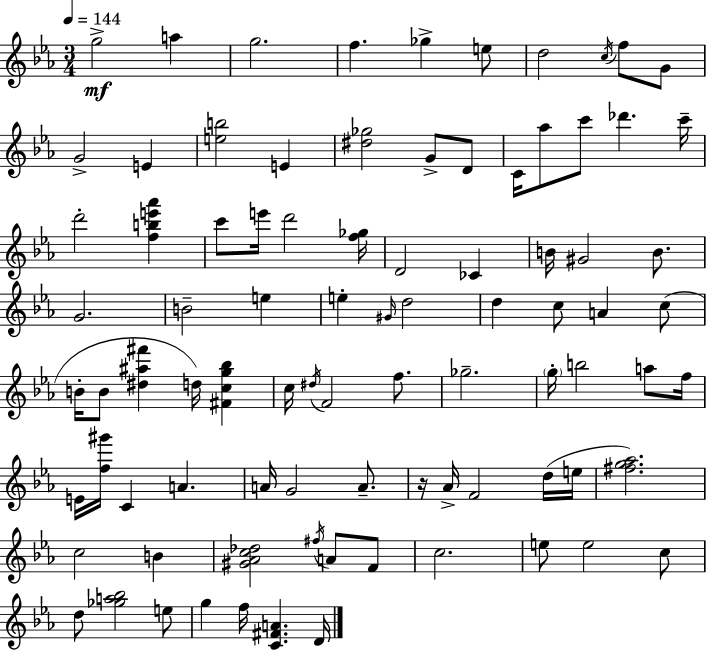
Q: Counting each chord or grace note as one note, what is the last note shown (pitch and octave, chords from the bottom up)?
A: D4